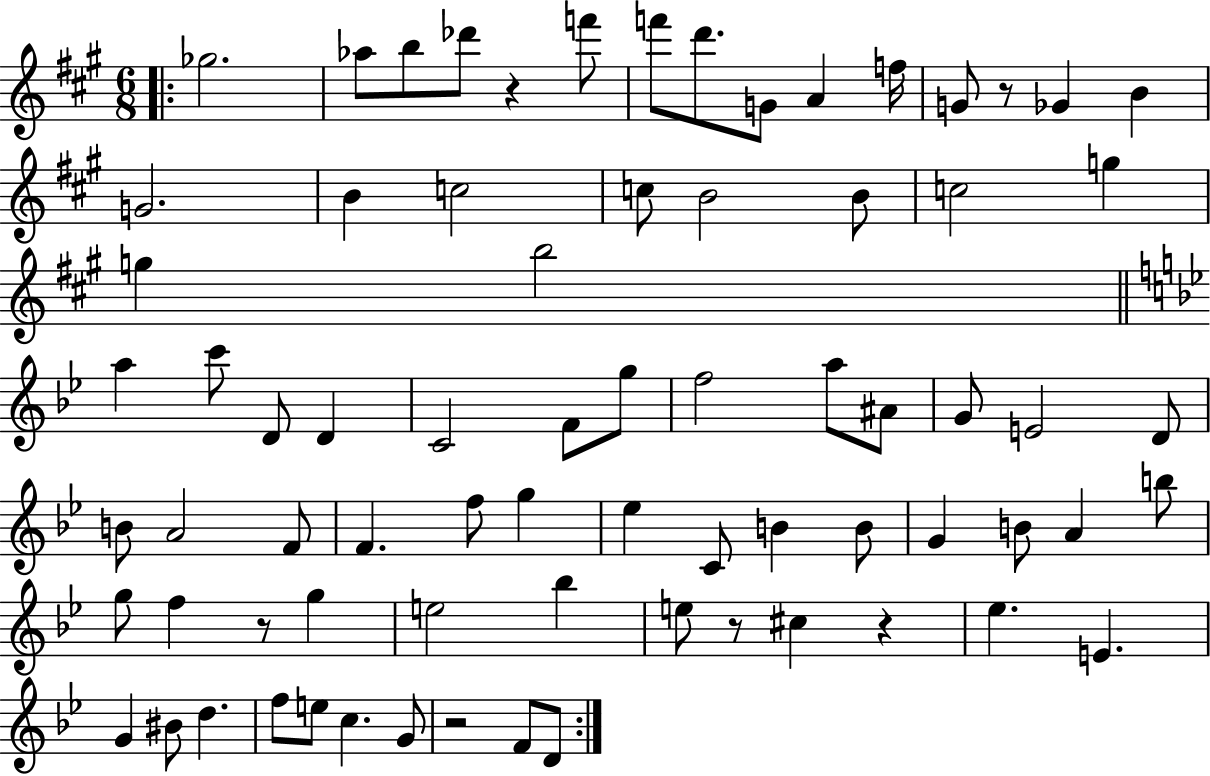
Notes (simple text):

Gb5/h. Ab5/e B5/e Db6/e R/q F6/e F6/e D6/e. G4/e A4/q F5/s G4/e R/e Gb4/q B4/q G4/h. B4/q C5/h C5/e B4/h B4/e C5/h G5/q G5/q B5/h A5/q C6/e D4/e D4/q C4/h F4/e G5/e F5/h A5/e A#4/e G4/e E4/h D4/e B4/e A4/h F4/e F4/q. F5/e G5/q Eb5/q C4/e B4/q B4/e G4/q B4/e A4/q B5/e G5/e F5/q R/e G5/q E5/h Bb5/q E5/e R/e C#5/q R/q Eb5/q. E4/q. G4/q B#4/e D5/q. F5/e E5/e C5/q. G4/e R/h F4/e D4/e